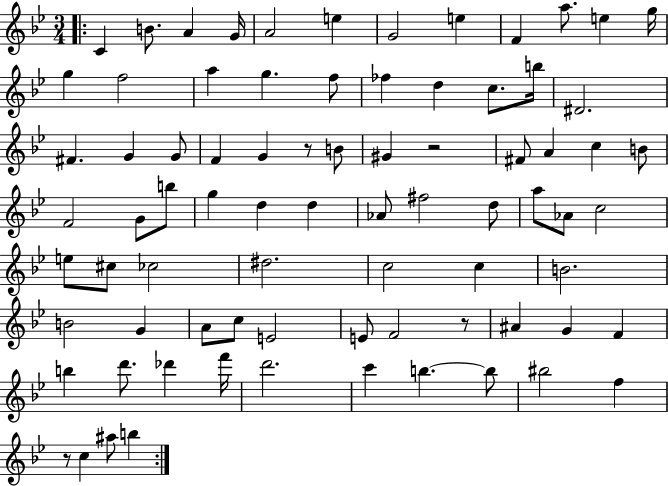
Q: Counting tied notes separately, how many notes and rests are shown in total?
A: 79